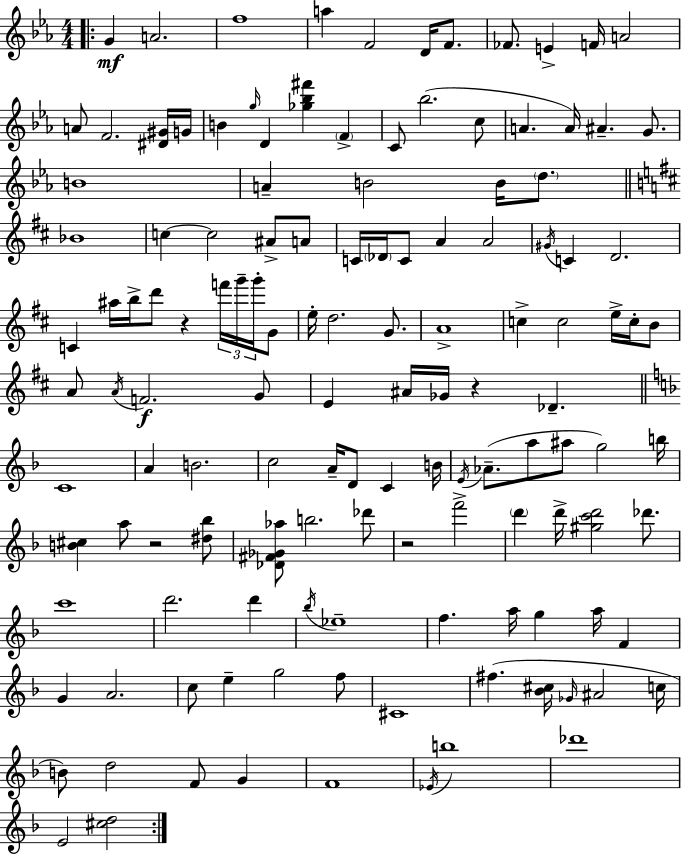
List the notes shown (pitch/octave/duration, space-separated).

G4/q A4/h. F5/w A5/q F4/h D4/s F4/e. Fb4/e. E4/q F4/s A4/h A4/e F4/h. [D#4,G#4]/s G4/s B4/q {G5/s} D4/q [Gb5,Bb5,F#6]/q F4/q C4/e Bb5/h. C5/e A4/q. A4/s A#4/q. G4/e. B4/w A4/q B4/h B4/s D5/e. Bb4/w C5/q C5/h A#4/e A4/e C4/s Db4/s C4/e A4/q A4/h {G#4/s} C4/q D4/h. C4/q A#5/s B5/s D6/e R/q 3(F6/s G6/s G6/s) G4/e E5/s D5/h. G4/e. A4/w C5/q C5/h E5/s C5/s B4/e A4/e {A4/s} F4/h. G4/e E4/q A#4/s Gb4/s R/q Db4/q. C4/w A4/q B4/h. C5/h A4/s D4/e C4/q B4/s {E4/s} Ab4/e. A5/e A#5/e G5/h B5/s [B4,C#5]/q A5/e R/h [D#5,Bb5]/e [Db4,F#4,Gb4,Ab5]/e B5/h. Db6/e R/h F6/h D6/q D6/s [G#5,C6,D6]/h Db6/e. C6/w D6/h. D6/q {Bb5/s} Eb5/w F5/q. A5/s G5/q A5/s F4/q G4/q A4/h. C5/e E5/q G5/h F5/e C#4/w F#5/q. [Bb4,C#5]/s {Gb4/s} A#4/h C5/s B4/e D5/h F4/e G4/q F4/w {Eb4/s} B5/w Db6/w E4/h [C#5,D5]/h